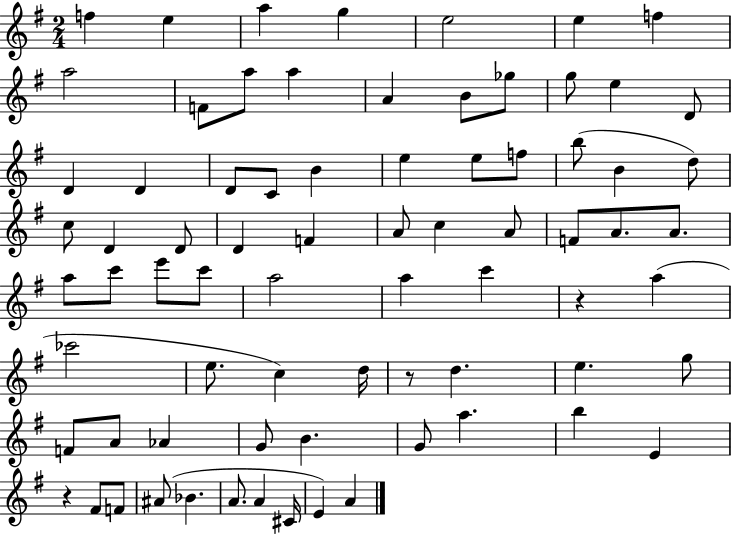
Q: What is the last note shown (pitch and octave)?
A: A4